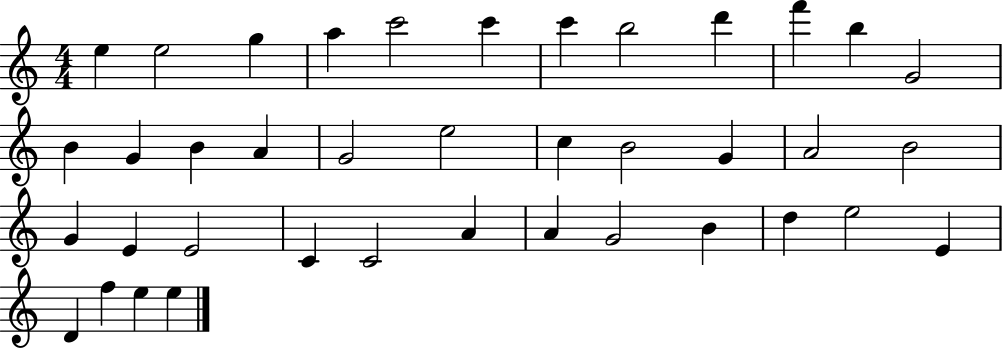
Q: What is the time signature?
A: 4/4